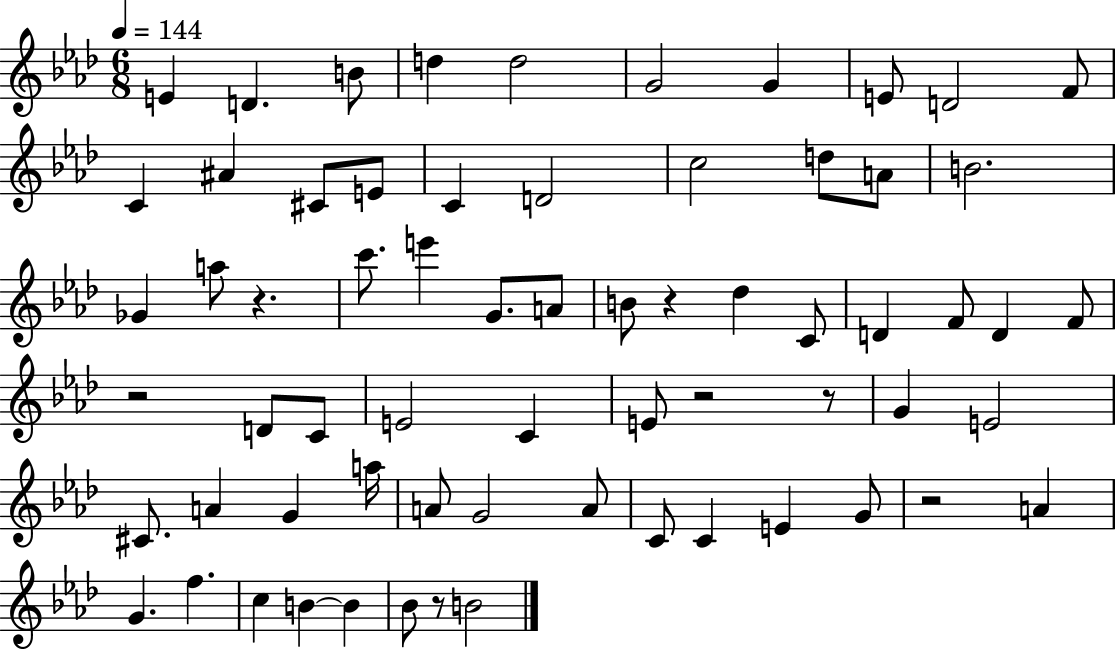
X:1
T:
M:6/8
L:1/8
Q:1/4=144
K:Ab
=E2 =D3 =B | =d2 =d4 | G4 G2 | =E =D4 F |
C2 ^A2 ^C =E | C2 =D4 | c4 =d =A | =B6 |
_G2 =a z3 | c'3/2 =e'2 G3/2 =A | =B z2 d2 C | =D2 F =D2 F |
z4 =D C | =E4 C2 | =E z4 z | G2 =E4 |
^C3/2 =A2 G2 =a/2 | =A G4 =A | C C2 =E2 G | z4 =A2 |
G3 f3 | c2 =B2- =B2 | B z =B4 |]